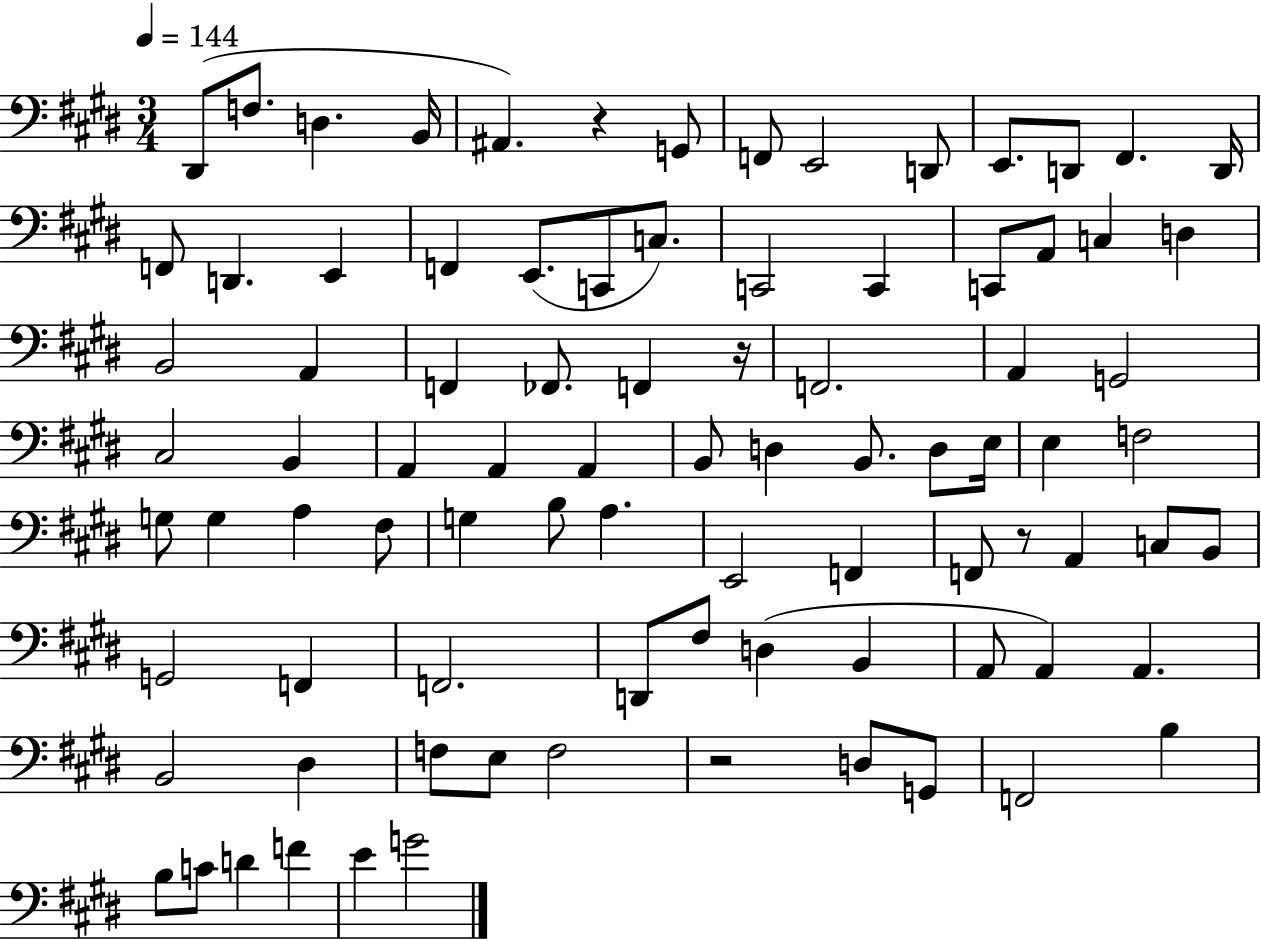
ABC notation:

X:1
T:
M:3/4
L:1/8
Q:1/4=144
K:E clef=bass
(D,, =F,3/2 =D,3 B,,/2 | ^A,,3) z2 =G,, | =F,, E,,4 =D,, | E,,3/2 =D,, F,,3 =D,,/2 |
=F,, =D,,3 E,,2 | =F,,2 (E,,3/2 =C,, =C,3/2) | =C,,4 =C,,2 | =C,, A,, =C,2 =D,2 |
B,,4 A,,2 | =F,,2 _F,,3/2 =F,,2 z/2 | =F,,6 | A,,2 =G,,4 |
C,4 B,,2 | A,,2 A,,2 A,,2 | B,, =D,2 B,,3/2 =D, E,/2 | E,2 =F,4 |
=G, =G,2 A,2 F, | =G,2 B, A,3 | E,,4 =F,,2 | =F,, z A,,2 =C, B,, |
=G,,4 =F,,2 | =F,,6 | =D,, F, (=D,2 B,,2 | A,, A,,2) A,,3 |
B,,4 D,2 | =F, E, =F,4 | z4 =D, =G,, | =F,,4 B,2 |
B, =C =D2 =F2 | E2 =G4 |]